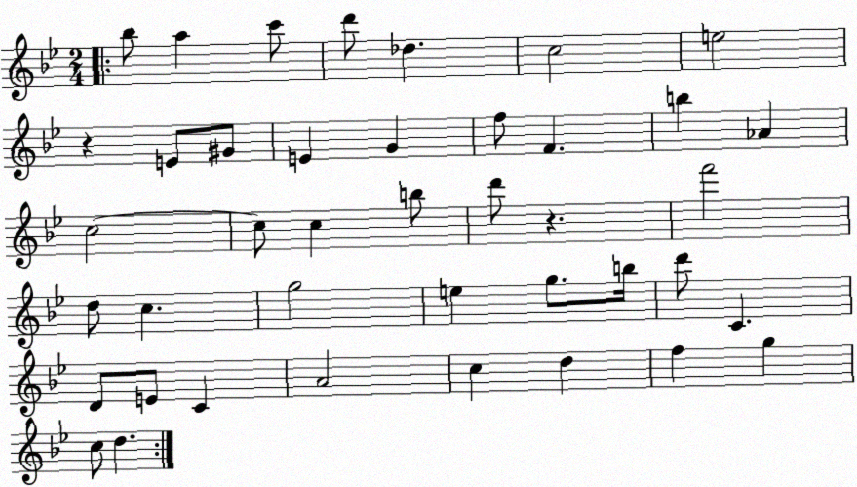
X:1
T:
M:2/4
L:1/8
K:Bb
|: b a2 c' | d' _d3 | c4 | =e4 |
z2 =E ^G | =E2 G2 | f F3 | =b2 _A2 |
c4- | c c2 =b | d' z3 | f'4 |
d c3 | g4 | =e2 g3/2 =b/2 | d' C3 |
D =E C2 | A4 | c2 d2 | f2 g2 |
c d3 :|